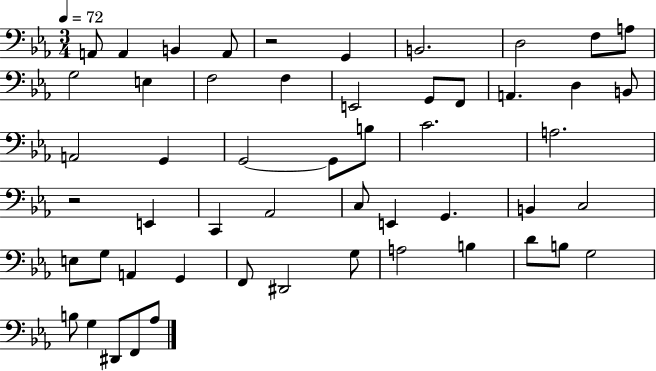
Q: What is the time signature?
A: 3/4